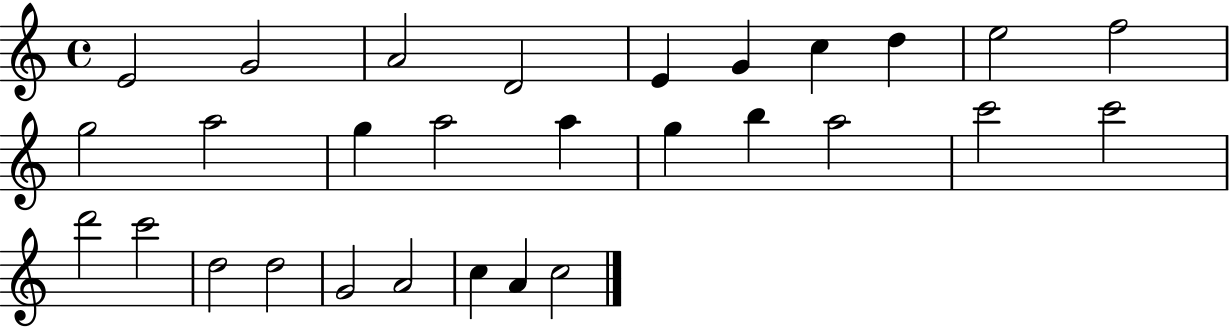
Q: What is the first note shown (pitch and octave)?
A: E4